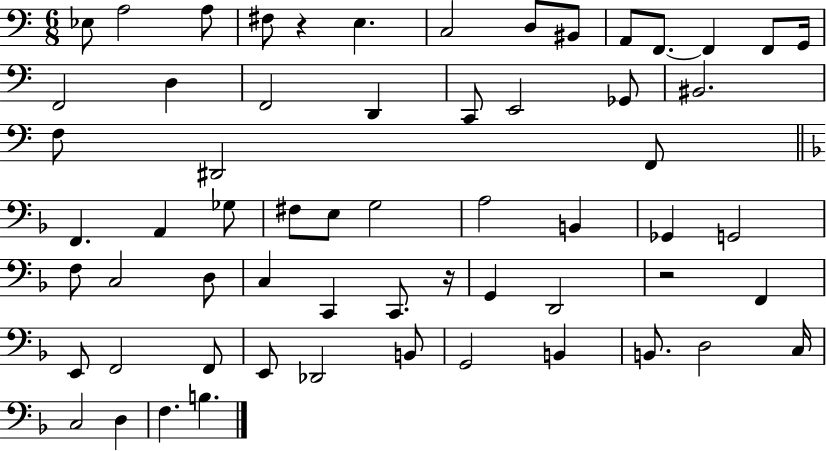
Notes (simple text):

Eb3/e A3/h A3/e F#3/e R/q E3/q. C3/h D3/e B#2/e A2/e F2/e. F2/q F2/e G2/s F2/h D3/q F2/h D2/q C2/e E2/h Gb2/e B#2/h. F3/e D#2/h F2/e F2/q. A2/q Gb3/e F#3/e E3/e G3/h A3/h B2/q Gb2/q G2/h F3/e C3/h D3/e C3/q C2/q C2/e. R/s G2/q D2/h R/h F2/q E2/e F2/h F2/e E2/e Db2/h B2/e G2/h B2/q B2/e. D3/h C3/s C3/h D3/q F3/q. B3/q.